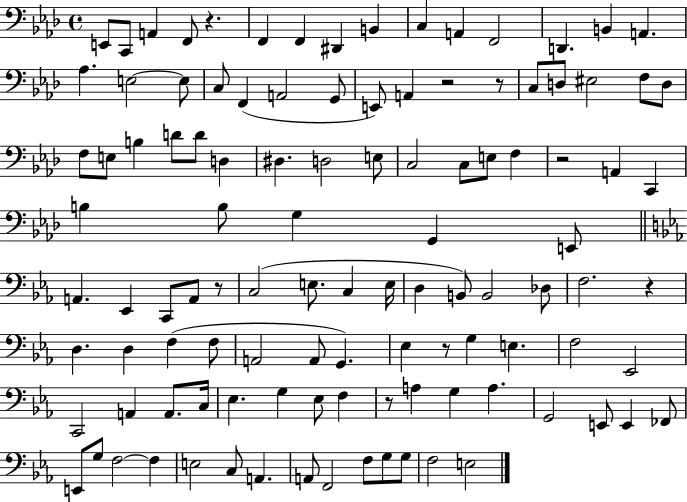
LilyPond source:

{
  \clef bass
  \time 4/4
  \defaultTimeSignature
  \key aes \major
  e,8 c,8 a,4 f,8 r4. | f,4 f,4 dis,4 b,4 | c4 a,4 f,2 | d,4. b,4 a,4. | \break aes4. e2~ e8 | c8 f,4( a,2 g,8 | e,8) a,4 r2 r8 | c8 d8 eis2 f8 d8 | \break f8 e8 b4 d'8 d'8 d4 | dis4. d2 e8 | c2 c8 e8 f4 | r2 a,4 c,4 | \break b4 b8 g4 g,4 e,8 | \bar "||" \break \key ees \major a,4. ees,4 c,8 a,8 r8 | c2( e8. c4 e16 | d4 b,8) b,2 des8 | f2. r4 | \break d4. d4 f4( f8 | a,2 a,8 g,4.) | ees4 r8 g4 e4. | f2 ees,2 | \break c,2 a,4 a,8. c16 | ees4. g4 ees8 f4 | r8 a4 g4 a4. | g,2 e,8 e,4 fes,8 | \break e,8 g8 f2~ f4 | e2 c8 a,4. | a,8 f,2 f8 g8 g8 | f2 e2 | \break \bar "|."
}